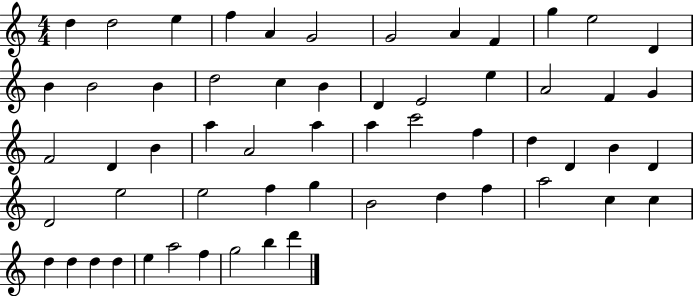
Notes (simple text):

D5/q D5/h E5/q F5/q A4/q G4/h G4/h A4/q F4/q G5/q E5/h D4/q B4/q B4/h B4/q D5/h C5/q B4/q D4/q E4/h E5/q A4/h F4/q G4/q F4/h D4/q B4/q A5/q A4/h A5/q A5/q C6/h F5/q D5/q D4/q B4/q D4/q D4/h E5/h E5/h F5/q G5/q B4/h D5/q F5/q A5/h C5/q C5/q D5/q D5/q D5/q D5/q E5/q A5/h F5/q G5/h B5/q D6/q